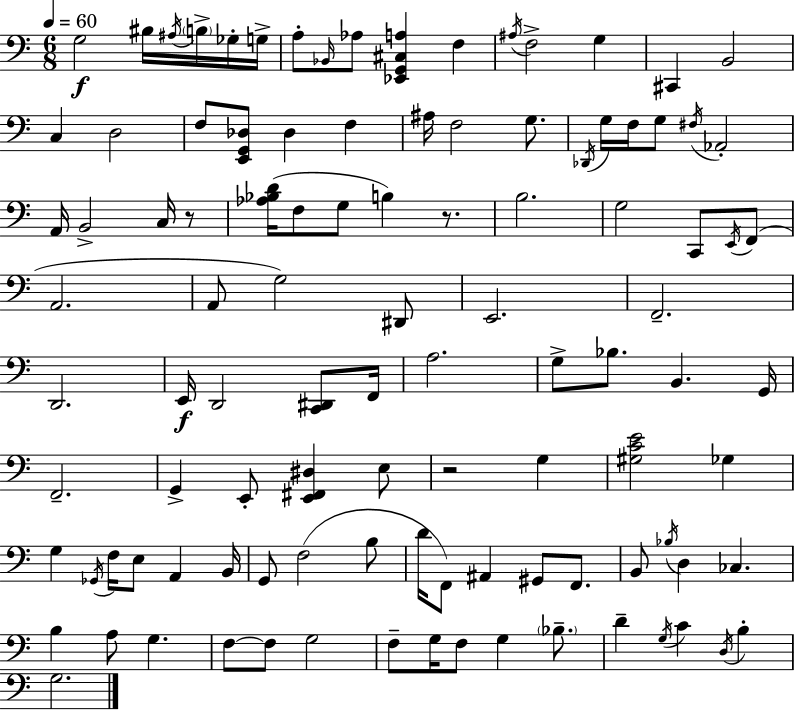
G3/h B#3/s {A#3/s} B3/s Gb3/s G3/s A3/e {Bb2/s} Ab3/e [Eb2,G2,C#3,A3]/q F3/q {A#3/s} F3/h G3/q C#2/q B2/h C3/q D3/h F3/e [E2,G2,Db3]/e Db3/q F3/q A#3/s F3/h G3/e. {Db2/s} G3/s F3/s G3/e {F#3/s} Ab2/h A2/s B2/h C3/s R/e [Ab3,Bb3,D4]/s F3/e G3/e B3/q R/e. B3/h. G3/h C2/e {E2/s} F2/e A2/h. A2/e G3/h D#2/e E2/h. F2/h. D2/h. E2/s D2/h [C2,D#2]/e F2/s A3/h. G3/e Bb3/e. B2/q. G2/s F2/h. G2/q E2/e [E2,F#2,D#3]/q E3/e R/h G3/q [G#3,C4,E4]/h Gb3/q G3/q {Gb2/s} F3/s E3/e A2/q B2/s G2/e F3/h B3/e D4/s F2/e A#2/q G#2/e F2/e. B2/e {Bb3/s} D3/q Cb3/q. B3/q A3/e G3/q. F3/e F3/e G3/h F3/e G3/s F3/e G3/q Bb3/e. D4/q {G3/s} C4/q {D3/s} B3/q G3/h.